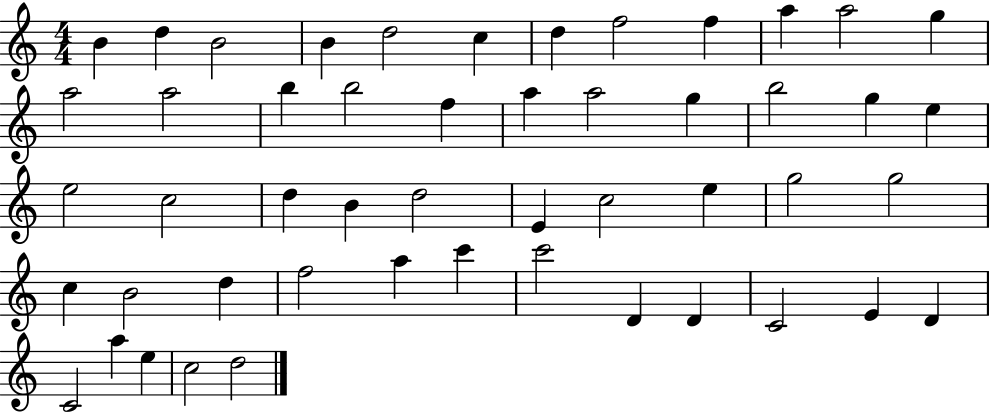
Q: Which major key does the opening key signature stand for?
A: C major